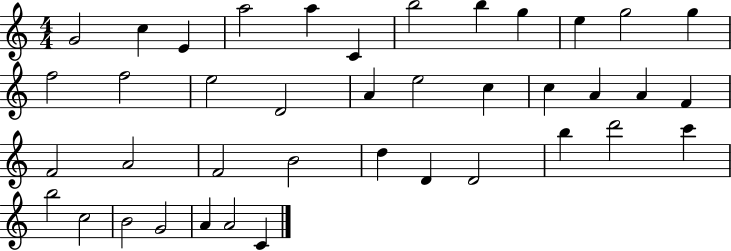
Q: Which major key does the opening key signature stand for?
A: C major